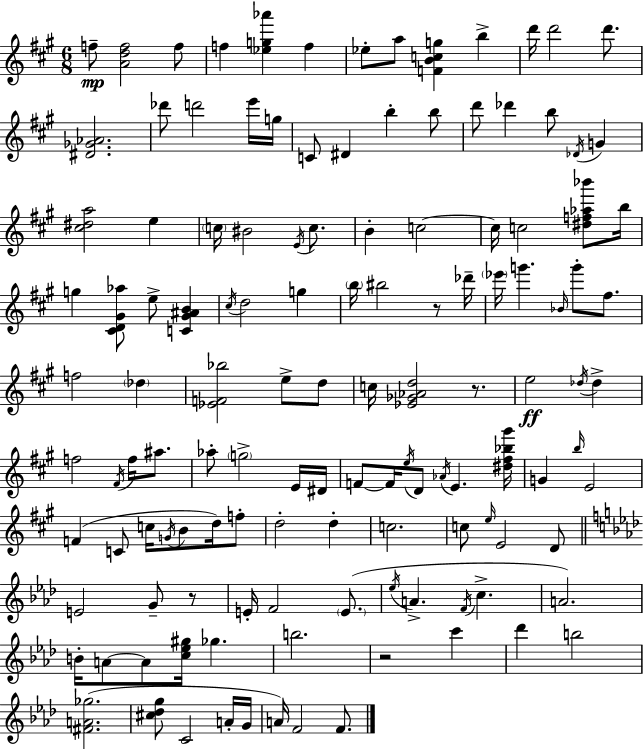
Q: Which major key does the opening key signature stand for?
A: A major